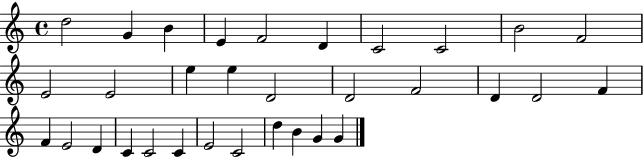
{
  \clef treble
  \time 4/4
  \defaultTimeSignature
  \key c \major
  d''2 g'4 b'4 | e'4 f'2 d'4 | c'2 c'2 | b'2 f'2 | \break e'2 e'2 | e''4 e''4 d'2 | d'2 f'2 | d'4 d'2 f'4 | \break f'4 e'2 d'4 | c'4 c'2 c'4 | e'2 c'2 | d''4 b'4 g'4 g'4 | \break \bar "|."
}